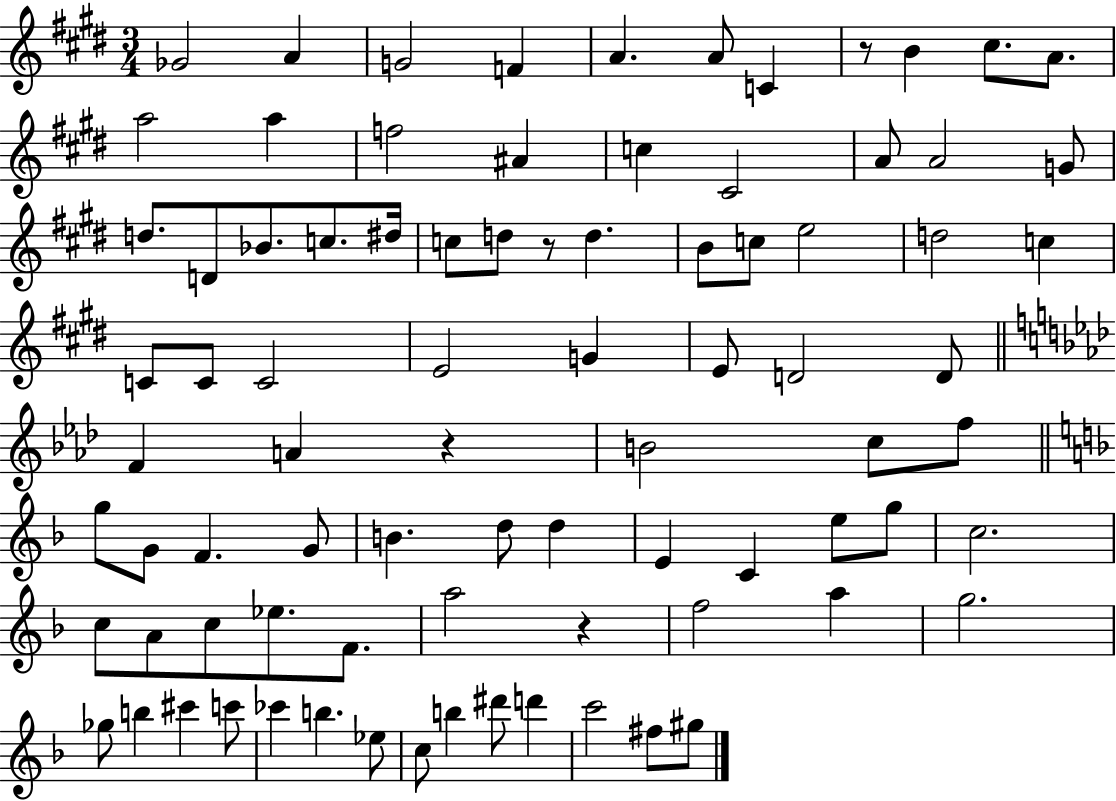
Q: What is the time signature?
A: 3/4